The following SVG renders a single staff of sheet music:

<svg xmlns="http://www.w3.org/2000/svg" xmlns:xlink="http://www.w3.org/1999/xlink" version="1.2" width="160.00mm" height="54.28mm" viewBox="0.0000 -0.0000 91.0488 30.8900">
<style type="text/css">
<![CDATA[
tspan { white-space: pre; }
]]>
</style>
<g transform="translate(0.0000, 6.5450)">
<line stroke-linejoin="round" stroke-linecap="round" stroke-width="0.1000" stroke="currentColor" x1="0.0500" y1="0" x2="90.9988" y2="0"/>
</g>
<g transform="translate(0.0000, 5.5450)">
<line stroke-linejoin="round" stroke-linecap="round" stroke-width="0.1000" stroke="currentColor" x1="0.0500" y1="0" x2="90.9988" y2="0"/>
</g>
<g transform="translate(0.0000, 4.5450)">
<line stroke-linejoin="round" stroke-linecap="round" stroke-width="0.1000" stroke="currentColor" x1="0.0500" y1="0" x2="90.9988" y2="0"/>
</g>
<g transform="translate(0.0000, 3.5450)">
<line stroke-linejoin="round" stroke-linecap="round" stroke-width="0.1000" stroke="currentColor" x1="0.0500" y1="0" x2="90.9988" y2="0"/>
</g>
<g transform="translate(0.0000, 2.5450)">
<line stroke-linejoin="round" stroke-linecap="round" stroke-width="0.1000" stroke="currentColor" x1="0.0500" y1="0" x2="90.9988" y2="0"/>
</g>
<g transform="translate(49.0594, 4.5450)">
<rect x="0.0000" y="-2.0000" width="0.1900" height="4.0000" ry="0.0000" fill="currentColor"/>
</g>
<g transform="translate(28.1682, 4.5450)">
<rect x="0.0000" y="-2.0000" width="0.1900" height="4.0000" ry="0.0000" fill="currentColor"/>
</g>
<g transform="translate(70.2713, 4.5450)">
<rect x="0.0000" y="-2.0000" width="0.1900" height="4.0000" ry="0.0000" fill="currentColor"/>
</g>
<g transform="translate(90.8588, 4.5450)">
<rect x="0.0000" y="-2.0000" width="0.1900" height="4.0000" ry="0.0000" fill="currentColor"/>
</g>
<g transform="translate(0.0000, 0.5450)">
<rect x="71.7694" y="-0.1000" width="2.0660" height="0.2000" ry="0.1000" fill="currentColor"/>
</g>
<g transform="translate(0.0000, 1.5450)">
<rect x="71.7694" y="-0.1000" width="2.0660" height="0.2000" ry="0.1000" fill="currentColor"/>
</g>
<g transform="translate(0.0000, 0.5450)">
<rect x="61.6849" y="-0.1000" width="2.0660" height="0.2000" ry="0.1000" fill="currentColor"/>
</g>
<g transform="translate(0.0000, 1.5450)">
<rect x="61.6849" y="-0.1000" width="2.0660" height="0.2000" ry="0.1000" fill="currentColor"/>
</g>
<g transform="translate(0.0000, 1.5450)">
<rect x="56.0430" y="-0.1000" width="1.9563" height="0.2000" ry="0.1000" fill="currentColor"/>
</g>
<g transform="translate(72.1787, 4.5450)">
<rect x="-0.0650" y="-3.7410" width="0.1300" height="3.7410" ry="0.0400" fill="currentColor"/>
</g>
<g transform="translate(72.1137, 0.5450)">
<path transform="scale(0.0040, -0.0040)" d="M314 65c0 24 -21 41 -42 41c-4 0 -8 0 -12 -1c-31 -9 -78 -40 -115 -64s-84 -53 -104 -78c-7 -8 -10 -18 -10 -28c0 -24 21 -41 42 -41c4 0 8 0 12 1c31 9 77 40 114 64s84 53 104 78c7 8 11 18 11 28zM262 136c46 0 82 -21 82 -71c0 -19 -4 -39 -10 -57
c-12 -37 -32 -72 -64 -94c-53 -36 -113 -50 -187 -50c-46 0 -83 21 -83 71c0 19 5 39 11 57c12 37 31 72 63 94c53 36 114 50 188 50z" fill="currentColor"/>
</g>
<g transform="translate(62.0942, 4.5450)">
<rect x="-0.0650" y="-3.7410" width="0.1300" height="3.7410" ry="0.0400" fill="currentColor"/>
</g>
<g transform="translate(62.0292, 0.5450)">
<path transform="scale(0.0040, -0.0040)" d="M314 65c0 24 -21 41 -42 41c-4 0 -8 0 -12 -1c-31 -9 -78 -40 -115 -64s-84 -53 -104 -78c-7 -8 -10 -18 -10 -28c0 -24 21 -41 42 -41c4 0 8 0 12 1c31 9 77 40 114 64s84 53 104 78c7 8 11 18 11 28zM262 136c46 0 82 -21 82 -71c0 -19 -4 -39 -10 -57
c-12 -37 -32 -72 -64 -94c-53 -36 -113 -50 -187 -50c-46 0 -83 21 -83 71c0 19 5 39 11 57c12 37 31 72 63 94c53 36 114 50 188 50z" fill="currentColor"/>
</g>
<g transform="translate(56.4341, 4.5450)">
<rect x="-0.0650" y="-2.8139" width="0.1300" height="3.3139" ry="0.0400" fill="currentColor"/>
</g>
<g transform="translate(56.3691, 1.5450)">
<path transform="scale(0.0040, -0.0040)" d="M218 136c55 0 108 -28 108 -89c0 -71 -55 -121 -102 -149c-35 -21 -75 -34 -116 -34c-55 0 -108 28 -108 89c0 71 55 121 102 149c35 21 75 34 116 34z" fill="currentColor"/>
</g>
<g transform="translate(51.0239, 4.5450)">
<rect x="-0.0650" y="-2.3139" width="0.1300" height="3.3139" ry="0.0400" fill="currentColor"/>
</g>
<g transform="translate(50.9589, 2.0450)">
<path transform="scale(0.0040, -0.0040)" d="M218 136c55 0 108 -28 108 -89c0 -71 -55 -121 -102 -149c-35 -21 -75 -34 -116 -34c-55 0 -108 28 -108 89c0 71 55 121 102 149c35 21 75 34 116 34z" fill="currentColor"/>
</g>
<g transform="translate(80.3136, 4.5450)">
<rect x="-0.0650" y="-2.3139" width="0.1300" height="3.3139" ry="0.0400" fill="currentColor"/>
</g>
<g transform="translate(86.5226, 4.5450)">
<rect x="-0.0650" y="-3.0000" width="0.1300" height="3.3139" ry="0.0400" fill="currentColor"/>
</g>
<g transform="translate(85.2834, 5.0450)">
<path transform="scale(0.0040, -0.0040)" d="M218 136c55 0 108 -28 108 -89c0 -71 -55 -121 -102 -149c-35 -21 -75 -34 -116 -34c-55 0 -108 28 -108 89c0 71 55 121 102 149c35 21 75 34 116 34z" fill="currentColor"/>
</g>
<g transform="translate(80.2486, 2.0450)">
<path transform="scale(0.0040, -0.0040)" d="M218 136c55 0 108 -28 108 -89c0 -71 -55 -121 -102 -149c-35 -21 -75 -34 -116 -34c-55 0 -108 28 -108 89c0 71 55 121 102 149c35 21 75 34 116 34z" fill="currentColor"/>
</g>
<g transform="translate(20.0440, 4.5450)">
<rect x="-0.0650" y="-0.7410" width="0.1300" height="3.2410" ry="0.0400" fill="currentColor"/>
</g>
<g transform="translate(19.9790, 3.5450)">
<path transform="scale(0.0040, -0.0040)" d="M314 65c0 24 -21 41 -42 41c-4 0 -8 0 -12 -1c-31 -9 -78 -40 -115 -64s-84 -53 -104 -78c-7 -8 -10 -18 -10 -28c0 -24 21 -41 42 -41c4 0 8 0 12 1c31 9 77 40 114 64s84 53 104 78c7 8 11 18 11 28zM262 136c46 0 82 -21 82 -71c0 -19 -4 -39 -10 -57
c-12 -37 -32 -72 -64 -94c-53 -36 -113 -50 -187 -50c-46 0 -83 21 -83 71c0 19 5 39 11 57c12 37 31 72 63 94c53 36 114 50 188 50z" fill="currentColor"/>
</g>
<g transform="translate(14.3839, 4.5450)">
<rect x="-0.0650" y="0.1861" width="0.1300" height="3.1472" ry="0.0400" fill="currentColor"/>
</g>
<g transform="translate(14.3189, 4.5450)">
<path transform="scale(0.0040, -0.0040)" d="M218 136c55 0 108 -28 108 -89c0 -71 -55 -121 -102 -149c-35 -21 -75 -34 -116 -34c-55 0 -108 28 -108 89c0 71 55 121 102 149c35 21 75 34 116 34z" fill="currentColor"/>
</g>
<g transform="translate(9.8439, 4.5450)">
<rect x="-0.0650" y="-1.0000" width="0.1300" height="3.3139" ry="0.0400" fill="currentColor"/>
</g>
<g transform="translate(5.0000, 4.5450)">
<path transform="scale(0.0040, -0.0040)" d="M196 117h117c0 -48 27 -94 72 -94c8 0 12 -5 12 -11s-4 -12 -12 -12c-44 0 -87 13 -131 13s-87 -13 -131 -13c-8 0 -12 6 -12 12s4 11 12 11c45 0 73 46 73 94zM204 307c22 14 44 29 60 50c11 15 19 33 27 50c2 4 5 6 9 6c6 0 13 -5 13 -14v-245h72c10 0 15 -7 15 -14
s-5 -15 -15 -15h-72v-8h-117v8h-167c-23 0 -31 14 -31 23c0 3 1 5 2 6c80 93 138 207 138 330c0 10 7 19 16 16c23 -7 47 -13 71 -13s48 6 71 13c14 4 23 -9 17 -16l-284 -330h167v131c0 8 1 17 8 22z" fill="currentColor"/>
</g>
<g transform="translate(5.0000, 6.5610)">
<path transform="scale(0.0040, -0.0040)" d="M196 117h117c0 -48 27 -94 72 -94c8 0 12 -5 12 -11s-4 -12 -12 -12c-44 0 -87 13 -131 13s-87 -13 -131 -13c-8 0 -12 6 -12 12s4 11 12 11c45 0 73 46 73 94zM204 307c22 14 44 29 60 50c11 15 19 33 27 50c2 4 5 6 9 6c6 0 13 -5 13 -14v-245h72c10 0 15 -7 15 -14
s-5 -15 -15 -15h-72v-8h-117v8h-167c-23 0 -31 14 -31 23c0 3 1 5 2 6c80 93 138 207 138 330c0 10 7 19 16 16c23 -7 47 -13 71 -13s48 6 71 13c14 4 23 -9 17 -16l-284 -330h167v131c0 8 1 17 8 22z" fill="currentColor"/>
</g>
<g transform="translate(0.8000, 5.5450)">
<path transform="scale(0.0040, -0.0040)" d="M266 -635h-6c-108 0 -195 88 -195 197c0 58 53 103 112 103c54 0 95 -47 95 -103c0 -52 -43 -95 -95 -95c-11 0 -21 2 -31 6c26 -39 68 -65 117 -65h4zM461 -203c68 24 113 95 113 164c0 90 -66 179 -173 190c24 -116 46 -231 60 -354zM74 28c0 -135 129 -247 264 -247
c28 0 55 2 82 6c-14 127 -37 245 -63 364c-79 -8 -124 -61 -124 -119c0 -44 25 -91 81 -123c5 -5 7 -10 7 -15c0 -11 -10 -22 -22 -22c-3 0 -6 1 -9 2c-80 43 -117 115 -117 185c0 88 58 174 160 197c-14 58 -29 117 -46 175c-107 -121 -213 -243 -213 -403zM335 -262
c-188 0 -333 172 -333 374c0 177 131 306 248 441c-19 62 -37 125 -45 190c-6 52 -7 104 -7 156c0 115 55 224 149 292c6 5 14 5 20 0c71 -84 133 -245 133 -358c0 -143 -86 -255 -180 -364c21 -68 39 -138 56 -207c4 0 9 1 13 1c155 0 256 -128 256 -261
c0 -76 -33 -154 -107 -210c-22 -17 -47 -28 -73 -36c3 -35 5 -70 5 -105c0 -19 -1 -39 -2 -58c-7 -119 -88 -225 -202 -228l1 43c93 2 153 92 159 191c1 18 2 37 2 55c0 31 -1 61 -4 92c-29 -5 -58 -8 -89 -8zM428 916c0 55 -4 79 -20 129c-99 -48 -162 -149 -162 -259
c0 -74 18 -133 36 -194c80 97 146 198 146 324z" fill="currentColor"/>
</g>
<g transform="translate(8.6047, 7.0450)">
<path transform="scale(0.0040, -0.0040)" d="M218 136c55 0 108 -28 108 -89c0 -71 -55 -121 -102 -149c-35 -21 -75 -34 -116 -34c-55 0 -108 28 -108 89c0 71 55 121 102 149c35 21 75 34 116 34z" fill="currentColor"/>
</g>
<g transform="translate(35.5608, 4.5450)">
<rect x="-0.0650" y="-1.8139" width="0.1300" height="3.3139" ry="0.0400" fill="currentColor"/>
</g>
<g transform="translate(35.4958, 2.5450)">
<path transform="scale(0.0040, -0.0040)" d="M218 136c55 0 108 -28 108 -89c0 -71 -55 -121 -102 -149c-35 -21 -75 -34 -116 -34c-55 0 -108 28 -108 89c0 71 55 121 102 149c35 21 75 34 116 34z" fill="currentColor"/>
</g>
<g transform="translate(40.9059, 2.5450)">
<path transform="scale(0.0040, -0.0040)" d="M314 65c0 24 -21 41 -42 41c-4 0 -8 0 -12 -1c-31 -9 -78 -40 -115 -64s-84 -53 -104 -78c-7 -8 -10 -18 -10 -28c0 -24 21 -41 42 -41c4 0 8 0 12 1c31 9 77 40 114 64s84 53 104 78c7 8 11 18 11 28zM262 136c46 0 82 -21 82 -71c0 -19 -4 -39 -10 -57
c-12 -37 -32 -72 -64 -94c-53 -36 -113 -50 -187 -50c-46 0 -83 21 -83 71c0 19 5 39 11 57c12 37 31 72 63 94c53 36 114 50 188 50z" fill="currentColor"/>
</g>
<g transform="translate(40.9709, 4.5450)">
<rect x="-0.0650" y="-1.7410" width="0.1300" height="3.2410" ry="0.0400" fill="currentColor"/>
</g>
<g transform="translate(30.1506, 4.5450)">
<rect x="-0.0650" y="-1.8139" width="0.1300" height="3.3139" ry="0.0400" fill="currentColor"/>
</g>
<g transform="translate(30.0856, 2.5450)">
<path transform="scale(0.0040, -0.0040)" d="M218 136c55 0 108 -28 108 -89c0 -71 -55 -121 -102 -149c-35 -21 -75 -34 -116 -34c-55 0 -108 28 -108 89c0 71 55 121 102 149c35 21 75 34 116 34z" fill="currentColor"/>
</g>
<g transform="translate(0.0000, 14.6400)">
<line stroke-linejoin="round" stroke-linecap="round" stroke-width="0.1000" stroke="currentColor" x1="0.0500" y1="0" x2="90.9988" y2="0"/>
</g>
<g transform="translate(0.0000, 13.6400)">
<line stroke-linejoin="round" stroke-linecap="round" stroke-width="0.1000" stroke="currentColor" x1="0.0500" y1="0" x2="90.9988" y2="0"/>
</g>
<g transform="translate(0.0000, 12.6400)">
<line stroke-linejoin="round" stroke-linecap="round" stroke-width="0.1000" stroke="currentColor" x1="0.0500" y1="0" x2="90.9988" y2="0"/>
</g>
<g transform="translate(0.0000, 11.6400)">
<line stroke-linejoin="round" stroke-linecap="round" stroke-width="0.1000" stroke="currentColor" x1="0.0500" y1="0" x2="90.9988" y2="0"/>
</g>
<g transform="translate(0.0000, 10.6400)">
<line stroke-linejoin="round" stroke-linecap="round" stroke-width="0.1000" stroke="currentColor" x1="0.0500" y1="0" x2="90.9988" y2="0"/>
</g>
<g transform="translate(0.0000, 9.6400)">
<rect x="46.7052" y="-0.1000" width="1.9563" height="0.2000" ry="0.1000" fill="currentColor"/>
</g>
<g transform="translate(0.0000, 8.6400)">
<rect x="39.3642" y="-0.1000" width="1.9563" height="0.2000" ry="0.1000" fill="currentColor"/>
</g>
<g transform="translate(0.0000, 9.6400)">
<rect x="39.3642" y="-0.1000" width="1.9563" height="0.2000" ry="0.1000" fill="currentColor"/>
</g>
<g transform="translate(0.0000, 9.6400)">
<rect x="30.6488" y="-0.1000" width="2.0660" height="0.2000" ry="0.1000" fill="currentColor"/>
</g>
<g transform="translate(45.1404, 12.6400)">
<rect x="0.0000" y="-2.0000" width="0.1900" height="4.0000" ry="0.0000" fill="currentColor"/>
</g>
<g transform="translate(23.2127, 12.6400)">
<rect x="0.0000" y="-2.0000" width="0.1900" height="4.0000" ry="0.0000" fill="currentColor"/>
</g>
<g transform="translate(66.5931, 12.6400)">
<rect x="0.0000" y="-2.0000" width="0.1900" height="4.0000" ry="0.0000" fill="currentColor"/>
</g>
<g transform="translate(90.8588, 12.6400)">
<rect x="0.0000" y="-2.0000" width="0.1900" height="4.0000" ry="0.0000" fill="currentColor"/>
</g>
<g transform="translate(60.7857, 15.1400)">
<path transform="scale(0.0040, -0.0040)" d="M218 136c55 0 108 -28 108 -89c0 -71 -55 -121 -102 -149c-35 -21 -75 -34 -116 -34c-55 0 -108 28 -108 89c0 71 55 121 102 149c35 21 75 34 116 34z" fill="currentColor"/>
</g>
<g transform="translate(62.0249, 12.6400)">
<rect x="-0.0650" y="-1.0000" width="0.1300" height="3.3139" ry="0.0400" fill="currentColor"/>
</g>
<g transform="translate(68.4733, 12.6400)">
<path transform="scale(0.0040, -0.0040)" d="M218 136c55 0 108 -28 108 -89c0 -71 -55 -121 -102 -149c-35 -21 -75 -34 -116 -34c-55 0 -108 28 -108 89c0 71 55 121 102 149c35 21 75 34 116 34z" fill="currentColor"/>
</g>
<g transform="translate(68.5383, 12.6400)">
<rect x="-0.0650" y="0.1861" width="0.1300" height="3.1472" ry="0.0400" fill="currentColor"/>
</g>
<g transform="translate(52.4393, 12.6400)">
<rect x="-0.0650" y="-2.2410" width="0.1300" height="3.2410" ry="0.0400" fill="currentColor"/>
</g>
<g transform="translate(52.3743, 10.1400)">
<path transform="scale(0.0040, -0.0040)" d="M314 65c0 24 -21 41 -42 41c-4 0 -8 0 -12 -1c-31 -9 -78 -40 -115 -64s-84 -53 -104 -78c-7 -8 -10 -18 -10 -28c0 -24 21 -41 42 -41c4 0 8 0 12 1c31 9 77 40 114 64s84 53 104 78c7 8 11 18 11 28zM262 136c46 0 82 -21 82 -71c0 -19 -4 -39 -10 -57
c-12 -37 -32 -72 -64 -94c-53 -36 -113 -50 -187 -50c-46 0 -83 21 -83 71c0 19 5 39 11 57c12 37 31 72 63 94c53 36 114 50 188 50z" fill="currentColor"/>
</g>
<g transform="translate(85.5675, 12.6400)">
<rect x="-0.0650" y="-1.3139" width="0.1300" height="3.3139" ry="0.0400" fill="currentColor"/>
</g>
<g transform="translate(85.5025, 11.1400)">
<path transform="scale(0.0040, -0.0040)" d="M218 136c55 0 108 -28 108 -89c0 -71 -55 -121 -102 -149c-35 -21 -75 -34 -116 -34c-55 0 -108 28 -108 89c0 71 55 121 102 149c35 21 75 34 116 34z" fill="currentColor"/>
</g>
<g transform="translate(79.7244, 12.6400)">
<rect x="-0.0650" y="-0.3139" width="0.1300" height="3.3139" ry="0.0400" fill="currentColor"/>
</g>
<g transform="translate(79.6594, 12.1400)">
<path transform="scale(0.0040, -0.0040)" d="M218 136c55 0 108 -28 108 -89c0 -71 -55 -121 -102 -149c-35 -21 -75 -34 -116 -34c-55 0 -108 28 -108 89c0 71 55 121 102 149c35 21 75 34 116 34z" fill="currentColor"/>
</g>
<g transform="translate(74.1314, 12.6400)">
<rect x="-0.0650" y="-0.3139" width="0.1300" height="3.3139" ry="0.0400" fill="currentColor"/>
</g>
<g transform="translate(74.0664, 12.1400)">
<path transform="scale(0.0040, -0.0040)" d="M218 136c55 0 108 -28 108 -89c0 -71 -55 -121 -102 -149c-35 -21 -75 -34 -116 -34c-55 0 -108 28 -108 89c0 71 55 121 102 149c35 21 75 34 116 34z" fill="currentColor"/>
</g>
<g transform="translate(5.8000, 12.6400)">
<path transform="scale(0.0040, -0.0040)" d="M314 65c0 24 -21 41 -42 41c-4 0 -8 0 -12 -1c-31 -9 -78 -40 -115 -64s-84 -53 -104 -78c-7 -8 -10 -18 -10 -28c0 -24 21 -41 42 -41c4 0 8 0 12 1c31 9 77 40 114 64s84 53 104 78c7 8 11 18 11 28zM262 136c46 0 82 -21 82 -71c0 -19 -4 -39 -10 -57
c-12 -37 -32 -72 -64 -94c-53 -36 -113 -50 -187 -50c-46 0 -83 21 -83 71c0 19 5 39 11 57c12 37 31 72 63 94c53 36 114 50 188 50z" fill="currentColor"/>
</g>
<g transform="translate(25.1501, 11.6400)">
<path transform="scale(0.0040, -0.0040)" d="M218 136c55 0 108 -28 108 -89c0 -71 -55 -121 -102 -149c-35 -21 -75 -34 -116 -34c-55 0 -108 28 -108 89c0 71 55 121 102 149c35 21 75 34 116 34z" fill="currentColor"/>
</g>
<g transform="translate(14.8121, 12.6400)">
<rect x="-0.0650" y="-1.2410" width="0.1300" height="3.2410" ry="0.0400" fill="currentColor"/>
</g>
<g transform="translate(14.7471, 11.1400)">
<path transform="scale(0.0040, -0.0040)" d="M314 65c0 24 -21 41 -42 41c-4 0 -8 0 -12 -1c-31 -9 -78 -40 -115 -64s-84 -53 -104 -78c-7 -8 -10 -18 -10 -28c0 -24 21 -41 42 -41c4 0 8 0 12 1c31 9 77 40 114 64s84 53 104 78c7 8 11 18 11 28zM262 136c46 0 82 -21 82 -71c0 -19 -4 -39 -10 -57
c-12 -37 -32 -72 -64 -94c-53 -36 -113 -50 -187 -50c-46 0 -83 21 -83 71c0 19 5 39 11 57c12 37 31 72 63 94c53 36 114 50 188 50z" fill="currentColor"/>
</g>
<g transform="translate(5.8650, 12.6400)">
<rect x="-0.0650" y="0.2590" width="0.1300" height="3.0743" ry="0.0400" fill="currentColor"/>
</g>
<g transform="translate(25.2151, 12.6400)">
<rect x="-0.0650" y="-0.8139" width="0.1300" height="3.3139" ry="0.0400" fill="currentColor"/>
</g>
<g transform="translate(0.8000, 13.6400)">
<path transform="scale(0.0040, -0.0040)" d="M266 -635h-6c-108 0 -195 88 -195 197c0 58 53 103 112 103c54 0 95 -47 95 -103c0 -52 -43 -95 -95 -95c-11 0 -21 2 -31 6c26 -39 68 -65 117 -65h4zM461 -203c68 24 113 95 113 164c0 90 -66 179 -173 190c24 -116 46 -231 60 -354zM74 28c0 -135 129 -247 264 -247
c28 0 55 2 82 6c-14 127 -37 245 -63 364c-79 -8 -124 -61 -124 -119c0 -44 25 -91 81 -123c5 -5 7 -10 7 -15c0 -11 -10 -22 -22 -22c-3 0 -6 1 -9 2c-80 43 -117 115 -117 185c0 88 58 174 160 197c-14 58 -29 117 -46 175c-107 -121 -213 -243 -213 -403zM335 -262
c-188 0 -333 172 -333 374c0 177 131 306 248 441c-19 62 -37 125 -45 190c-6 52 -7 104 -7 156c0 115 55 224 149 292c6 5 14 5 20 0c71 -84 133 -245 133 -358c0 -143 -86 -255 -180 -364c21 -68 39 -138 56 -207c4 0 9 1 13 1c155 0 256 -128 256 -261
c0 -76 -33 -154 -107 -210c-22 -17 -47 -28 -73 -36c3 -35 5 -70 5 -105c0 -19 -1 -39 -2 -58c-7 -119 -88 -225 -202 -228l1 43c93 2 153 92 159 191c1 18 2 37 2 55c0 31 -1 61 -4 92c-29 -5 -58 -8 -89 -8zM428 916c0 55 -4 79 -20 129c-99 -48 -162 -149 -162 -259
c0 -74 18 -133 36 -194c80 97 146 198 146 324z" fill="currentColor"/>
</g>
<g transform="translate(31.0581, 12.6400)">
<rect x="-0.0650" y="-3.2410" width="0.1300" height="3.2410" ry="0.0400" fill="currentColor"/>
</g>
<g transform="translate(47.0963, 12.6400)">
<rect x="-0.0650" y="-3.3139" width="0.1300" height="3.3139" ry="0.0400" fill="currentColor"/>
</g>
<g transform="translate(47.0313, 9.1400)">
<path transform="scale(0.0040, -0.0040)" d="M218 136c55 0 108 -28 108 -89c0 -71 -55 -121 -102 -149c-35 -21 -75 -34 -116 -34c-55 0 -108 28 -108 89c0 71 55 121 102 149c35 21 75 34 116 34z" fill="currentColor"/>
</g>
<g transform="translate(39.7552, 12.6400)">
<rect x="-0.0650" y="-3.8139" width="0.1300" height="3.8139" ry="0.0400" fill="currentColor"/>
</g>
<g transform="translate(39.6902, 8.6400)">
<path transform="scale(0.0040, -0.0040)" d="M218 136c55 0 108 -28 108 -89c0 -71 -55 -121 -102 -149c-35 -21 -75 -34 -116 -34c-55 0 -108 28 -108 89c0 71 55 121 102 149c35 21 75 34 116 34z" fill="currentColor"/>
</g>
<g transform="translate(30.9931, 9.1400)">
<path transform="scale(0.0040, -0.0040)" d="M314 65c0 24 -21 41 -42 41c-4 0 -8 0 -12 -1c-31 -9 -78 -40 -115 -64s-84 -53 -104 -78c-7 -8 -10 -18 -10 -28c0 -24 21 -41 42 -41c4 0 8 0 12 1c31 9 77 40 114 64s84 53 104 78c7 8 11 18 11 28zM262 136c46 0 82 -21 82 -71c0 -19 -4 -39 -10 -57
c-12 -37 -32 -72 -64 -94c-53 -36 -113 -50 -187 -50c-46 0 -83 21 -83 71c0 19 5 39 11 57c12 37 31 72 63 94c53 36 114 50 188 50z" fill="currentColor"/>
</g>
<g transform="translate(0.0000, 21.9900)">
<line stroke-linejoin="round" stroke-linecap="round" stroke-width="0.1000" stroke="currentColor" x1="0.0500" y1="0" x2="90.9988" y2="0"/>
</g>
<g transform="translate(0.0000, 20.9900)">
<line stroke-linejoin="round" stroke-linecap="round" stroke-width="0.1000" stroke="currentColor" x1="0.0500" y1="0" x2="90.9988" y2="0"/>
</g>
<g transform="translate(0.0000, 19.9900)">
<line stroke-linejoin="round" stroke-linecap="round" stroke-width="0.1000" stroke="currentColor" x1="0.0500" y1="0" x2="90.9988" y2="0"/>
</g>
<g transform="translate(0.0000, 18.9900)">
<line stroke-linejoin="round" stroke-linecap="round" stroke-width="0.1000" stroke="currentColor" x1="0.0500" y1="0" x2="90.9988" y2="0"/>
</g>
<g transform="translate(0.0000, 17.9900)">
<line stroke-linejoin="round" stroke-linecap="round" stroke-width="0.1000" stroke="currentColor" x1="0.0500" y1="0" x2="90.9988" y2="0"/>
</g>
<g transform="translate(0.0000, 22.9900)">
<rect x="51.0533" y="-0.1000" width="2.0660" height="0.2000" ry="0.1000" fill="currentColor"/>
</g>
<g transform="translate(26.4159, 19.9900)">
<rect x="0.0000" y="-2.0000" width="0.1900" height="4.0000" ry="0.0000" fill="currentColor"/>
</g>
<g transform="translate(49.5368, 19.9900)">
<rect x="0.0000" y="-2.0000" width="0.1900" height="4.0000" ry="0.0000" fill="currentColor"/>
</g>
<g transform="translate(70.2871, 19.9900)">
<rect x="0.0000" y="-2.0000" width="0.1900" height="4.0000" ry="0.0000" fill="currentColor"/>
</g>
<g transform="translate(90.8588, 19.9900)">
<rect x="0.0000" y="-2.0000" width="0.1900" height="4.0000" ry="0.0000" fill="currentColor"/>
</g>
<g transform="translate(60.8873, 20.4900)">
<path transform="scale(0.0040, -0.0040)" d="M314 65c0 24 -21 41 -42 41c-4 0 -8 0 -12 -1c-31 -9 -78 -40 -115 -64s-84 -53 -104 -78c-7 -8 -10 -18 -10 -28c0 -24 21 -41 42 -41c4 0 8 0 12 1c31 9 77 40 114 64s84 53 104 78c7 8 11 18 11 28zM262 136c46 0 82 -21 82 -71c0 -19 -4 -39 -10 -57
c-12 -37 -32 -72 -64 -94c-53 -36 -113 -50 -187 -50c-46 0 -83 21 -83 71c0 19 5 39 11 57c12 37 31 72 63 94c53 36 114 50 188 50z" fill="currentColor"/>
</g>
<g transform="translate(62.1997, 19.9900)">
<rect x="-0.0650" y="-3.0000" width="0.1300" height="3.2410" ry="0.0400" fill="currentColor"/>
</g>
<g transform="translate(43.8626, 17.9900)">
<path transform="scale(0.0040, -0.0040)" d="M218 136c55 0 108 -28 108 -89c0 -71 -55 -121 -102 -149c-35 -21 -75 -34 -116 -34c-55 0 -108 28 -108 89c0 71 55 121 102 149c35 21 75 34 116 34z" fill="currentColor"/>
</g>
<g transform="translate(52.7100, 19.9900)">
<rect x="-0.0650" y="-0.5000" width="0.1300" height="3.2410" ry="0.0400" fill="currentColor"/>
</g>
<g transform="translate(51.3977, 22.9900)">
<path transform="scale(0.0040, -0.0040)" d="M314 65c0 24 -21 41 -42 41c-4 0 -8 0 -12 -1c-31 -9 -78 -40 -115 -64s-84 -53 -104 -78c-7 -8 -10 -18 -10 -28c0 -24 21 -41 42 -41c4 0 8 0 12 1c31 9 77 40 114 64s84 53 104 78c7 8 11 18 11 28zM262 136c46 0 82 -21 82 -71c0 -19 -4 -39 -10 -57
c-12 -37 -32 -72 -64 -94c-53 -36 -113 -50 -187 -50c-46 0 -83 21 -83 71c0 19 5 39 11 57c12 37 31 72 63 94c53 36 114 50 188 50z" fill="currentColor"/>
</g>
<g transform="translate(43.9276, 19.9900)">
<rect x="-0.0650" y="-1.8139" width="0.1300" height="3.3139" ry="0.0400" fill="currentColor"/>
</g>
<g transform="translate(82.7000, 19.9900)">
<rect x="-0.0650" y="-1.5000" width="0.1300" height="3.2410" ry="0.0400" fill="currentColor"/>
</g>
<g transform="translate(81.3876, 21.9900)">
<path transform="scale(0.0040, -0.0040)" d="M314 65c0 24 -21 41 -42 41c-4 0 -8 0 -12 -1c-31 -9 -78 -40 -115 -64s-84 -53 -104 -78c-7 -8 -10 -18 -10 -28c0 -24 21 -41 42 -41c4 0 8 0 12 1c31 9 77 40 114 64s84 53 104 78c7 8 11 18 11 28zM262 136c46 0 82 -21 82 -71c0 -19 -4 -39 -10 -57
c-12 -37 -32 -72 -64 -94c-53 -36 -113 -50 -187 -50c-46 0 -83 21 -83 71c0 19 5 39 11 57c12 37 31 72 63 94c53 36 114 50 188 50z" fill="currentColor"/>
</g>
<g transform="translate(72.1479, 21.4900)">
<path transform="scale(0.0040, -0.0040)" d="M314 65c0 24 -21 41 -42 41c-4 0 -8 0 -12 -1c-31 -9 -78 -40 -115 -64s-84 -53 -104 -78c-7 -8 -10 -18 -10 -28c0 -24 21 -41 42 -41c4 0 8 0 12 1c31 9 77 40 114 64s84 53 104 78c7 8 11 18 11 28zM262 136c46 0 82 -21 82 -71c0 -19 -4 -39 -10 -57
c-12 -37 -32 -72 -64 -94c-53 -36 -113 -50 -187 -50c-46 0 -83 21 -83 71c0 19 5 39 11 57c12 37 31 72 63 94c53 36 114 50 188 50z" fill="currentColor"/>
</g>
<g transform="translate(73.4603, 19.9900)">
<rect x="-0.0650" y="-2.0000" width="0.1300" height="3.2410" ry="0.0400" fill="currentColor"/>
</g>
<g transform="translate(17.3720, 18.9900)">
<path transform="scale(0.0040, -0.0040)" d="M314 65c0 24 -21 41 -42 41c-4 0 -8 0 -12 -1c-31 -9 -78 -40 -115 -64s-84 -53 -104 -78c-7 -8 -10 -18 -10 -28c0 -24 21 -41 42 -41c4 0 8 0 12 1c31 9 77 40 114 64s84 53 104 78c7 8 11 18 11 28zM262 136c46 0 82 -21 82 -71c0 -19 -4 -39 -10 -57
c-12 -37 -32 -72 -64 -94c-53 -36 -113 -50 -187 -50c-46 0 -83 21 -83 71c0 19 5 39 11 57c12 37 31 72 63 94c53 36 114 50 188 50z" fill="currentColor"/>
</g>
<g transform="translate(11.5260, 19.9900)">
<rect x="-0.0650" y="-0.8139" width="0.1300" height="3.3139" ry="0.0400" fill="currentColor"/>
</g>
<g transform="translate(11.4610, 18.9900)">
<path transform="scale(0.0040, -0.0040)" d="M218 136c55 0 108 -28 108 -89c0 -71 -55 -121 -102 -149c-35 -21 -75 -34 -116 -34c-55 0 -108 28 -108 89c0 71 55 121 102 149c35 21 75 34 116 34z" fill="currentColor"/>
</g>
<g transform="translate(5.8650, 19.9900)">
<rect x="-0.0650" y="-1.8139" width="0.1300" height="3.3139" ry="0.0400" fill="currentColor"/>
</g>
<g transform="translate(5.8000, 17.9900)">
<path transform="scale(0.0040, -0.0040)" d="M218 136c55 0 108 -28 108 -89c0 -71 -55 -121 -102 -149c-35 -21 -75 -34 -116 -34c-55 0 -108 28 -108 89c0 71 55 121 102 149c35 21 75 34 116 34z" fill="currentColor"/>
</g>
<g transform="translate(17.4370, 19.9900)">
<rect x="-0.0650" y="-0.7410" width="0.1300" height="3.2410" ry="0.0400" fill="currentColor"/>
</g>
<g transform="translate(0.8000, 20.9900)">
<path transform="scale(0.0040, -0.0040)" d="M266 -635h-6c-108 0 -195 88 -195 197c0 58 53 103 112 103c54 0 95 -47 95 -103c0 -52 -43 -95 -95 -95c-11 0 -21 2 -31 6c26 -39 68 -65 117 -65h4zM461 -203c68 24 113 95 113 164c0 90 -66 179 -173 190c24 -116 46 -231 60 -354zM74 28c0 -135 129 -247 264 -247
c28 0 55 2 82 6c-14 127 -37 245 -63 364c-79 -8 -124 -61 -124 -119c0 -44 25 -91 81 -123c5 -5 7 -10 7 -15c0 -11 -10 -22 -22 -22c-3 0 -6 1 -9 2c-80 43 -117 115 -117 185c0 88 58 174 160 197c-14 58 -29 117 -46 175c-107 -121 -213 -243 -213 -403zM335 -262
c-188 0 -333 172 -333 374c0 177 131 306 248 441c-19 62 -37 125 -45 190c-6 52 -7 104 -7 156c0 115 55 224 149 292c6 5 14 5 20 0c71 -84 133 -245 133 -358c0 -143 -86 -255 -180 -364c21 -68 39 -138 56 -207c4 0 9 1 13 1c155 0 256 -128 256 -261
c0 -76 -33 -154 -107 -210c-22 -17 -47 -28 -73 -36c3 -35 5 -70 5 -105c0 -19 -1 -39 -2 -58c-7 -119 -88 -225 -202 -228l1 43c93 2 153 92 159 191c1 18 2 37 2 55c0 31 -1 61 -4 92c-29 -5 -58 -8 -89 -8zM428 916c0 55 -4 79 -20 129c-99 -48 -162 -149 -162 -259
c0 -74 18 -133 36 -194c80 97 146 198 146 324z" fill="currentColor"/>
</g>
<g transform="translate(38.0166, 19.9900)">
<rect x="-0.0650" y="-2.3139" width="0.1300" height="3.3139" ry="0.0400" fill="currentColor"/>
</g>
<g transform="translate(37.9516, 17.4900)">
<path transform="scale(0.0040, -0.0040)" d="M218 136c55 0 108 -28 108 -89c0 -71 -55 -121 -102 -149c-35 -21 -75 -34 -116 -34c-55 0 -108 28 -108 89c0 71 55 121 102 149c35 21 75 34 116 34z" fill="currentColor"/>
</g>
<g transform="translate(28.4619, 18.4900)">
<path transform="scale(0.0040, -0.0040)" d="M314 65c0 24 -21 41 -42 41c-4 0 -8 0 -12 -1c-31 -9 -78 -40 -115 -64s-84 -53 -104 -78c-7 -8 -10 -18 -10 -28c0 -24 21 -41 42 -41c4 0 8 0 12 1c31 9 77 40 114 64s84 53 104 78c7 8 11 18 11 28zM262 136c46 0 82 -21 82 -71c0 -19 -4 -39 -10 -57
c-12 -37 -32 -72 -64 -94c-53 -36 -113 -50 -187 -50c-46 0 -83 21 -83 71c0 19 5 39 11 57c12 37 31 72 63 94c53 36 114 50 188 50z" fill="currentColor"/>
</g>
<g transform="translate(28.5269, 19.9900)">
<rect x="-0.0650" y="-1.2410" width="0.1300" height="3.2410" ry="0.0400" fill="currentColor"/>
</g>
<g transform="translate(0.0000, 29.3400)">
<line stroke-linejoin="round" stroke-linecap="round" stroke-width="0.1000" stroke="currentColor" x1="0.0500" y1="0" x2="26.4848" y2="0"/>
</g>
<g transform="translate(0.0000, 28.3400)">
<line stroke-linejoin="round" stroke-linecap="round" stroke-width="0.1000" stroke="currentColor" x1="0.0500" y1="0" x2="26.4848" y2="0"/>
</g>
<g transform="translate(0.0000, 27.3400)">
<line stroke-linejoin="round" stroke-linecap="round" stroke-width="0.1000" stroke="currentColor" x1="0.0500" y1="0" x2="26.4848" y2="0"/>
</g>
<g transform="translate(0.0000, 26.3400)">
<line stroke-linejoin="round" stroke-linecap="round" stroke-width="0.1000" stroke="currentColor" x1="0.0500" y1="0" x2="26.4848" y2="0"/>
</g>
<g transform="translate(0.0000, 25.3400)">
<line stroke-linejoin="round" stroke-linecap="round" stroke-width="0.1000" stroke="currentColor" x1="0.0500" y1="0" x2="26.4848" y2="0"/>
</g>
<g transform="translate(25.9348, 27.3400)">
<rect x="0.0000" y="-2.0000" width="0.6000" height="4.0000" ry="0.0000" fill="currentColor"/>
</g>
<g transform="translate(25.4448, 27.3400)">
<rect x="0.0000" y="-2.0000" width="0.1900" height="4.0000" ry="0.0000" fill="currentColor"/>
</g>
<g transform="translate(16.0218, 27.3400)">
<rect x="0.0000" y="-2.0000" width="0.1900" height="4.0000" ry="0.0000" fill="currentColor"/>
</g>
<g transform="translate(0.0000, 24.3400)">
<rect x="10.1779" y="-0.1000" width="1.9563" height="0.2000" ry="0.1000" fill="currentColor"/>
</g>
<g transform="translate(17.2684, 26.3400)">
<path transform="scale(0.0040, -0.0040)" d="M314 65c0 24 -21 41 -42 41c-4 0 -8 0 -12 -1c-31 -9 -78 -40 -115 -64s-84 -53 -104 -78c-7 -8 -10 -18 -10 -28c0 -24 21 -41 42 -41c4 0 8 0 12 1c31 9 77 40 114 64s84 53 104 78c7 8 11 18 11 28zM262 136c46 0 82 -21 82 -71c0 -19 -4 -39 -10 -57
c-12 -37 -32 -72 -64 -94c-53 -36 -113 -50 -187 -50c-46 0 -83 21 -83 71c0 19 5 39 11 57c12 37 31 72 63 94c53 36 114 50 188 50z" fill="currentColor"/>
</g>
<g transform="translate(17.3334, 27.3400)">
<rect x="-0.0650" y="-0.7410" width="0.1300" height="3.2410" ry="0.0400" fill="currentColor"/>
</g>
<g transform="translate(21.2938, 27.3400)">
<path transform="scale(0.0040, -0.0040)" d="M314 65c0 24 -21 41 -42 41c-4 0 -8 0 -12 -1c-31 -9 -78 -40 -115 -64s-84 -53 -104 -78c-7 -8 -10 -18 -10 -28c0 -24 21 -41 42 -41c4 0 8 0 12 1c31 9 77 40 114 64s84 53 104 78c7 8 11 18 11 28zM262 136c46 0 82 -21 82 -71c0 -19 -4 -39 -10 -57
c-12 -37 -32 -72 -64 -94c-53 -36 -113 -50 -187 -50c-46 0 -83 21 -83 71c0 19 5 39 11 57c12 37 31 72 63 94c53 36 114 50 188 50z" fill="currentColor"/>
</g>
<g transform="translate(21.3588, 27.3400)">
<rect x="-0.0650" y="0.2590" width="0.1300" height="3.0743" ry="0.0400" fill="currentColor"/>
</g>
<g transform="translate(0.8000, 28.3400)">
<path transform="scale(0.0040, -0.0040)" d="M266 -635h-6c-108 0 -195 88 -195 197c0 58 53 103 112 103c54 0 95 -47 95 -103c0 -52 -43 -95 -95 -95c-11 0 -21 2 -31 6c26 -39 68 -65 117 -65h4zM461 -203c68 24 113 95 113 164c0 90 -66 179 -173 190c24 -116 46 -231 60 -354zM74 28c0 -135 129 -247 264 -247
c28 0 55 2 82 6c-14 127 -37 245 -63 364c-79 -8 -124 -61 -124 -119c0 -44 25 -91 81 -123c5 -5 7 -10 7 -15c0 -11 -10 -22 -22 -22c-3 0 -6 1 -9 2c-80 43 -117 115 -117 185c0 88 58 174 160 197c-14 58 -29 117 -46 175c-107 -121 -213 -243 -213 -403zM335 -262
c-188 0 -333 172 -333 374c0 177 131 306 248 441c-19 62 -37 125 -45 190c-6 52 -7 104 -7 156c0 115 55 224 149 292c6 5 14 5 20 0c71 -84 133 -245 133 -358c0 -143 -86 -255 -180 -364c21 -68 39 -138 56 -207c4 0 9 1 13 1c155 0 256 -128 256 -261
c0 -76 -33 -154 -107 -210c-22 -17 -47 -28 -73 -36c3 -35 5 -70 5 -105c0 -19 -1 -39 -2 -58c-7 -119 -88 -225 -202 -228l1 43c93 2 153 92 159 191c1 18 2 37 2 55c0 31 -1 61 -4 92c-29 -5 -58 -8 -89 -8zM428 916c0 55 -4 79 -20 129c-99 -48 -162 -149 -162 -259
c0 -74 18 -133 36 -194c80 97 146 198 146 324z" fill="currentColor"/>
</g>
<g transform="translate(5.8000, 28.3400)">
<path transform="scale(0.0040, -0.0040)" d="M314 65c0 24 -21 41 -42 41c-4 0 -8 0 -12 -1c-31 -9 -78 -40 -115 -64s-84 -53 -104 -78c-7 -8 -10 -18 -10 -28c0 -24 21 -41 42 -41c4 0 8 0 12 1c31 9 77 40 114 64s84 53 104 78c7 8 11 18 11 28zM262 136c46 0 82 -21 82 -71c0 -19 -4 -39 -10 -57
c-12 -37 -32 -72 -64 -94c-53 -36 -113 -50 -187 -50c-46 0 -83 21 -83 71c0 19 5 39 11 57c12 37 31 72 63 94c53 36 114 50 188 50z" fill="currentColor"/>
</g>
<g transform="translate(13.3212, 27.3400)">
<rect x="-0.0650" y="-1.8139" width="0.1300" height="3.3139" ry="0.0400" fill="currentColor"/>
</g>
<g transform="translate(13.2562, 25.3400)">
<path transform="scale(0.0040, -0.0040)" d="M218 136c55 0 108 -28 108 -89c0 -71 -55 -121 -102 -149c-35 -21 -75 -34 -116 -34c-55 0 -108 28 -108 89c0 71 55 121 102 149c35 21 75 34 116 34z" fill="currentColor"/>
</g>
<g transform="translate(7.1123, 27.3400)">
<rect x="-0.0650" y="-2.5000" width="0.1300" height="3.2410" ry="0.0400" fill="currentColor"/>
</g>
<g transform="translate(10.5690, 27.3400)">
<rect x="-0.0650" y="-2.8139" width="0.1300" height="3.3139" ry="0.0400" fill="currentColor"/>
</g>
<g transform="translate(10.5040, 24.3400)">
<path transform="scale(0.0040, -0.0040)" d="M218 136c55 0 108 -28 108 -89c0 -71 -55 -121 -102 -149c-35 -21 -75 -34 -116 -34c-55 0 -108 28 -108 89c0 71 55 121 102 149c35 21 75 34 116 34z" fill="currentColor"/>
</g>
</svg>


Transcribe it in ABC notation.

X:1
T:
M:4/4
L:1/8
K:C
D2 B2 d4 | f2 f2 f4 | g2 a2 c'4 | c'4 g2 A2 |
B4 e4 | d2 b4 c'2 | b2 g4 D2 | B2 c2 c2 e2 |
f2 d2 d4 | e4 g2 f2 | C4 A4 | F4 E4 |
G4 a2 f2 | d4 B4 |]